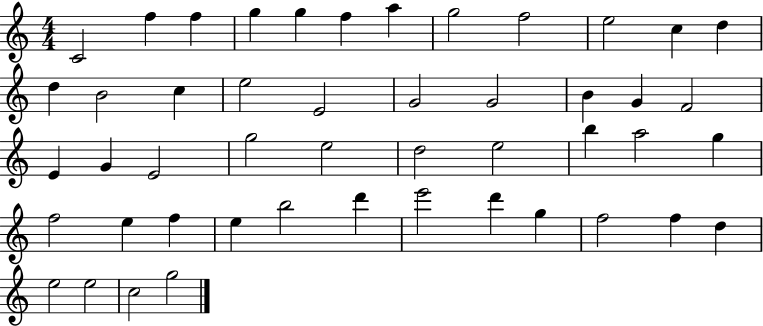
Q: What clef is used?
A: treble